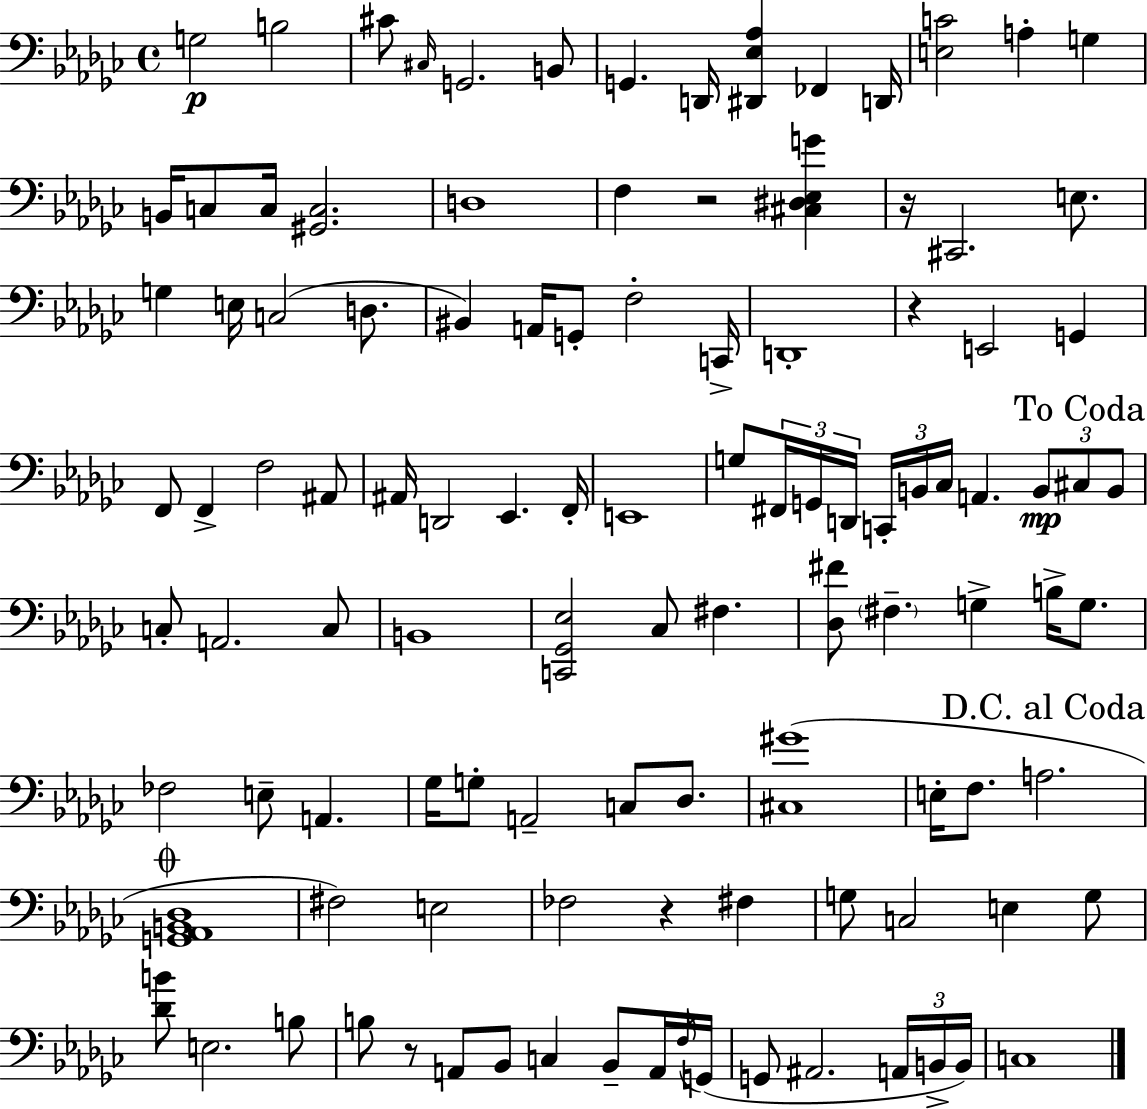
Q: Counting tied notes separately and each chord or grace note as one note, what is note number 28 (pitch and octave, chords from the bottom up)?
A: B#2